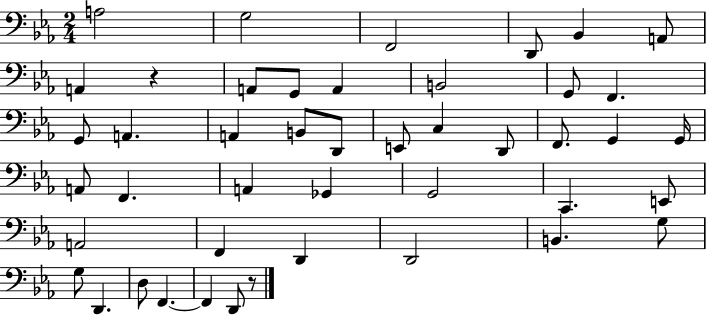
X:1
T:
M:2/4
L:1/8
K:Eb clef=bass
=A,4 | G,4 | F,,4 | D,, B,,2 =A,, |
=A,,2 z2 | =A,, G,, =A,,2 | =B,,4 | G,, F,,3 |
G,, =A,,3 | =A,,2 =B,, D,, | =E,, C,2 D,, | F,,3/2 G,,2 G,,/2 |
=A,, F,,3 | =A,,2 _G,,2 | G,,4 | C,,3 =E,, |
=A,,4 | F,,2 D,,2 | D,,4 | =B,,3 G, |
G, D,,3 | D, F,,3- | F,,2 D,, z |]